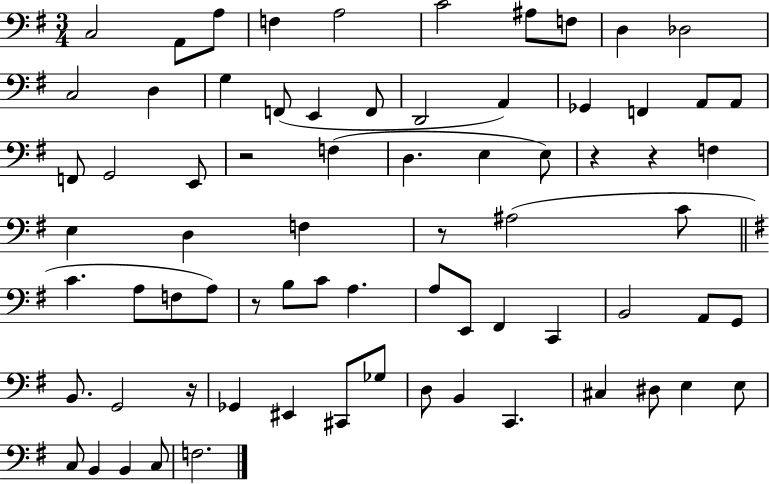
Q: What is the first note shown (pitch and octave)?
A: C3